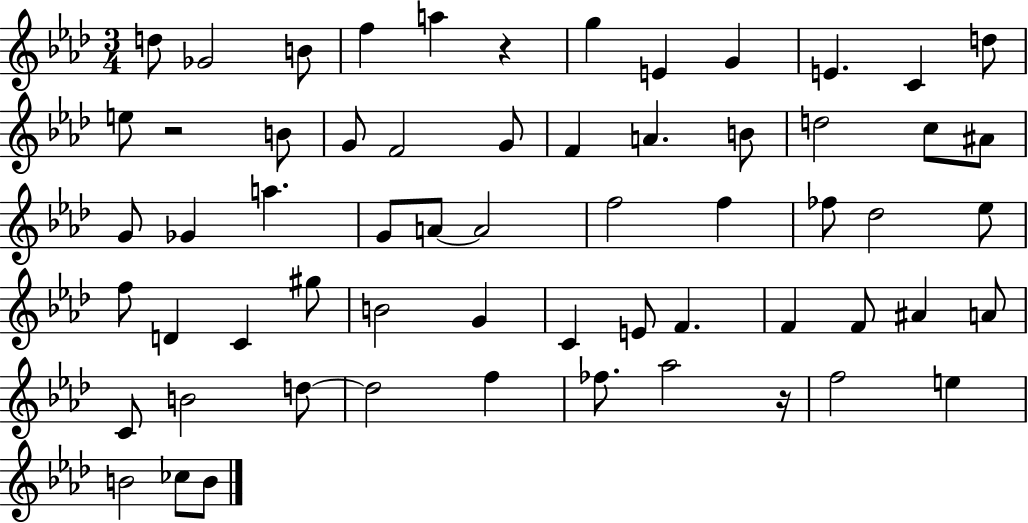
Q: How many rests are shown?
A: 3